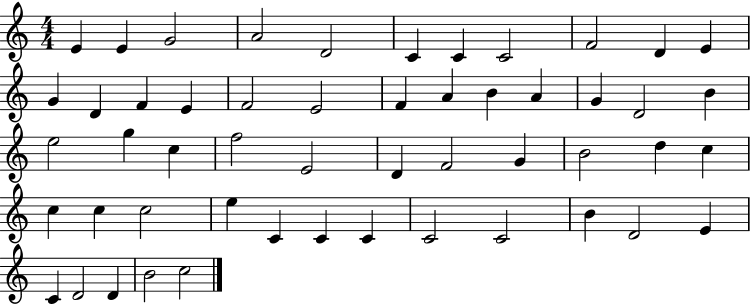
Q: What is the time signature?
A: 4/4